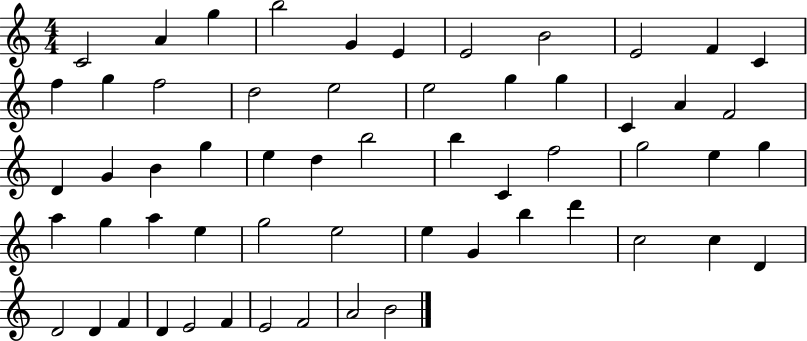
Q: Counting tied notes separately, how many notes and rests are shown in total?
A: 58